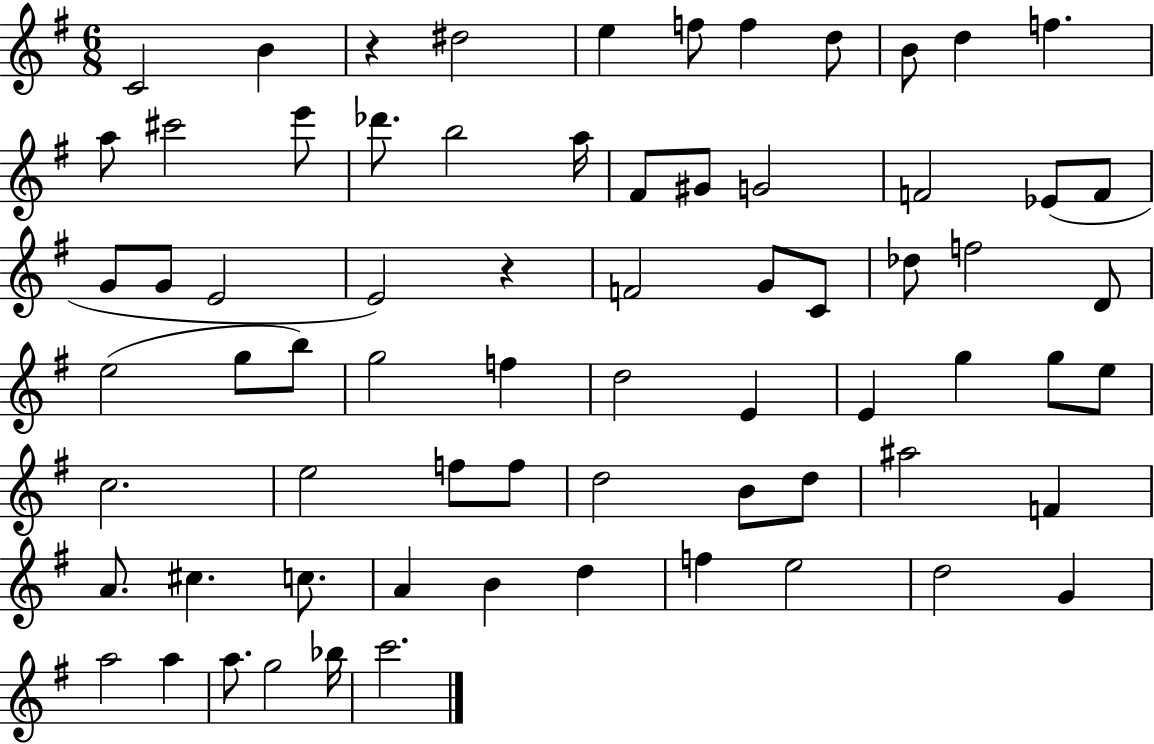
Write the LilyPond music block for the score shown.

{
  \clef treble
  \numericTimeSignature
  \time 6/8
  \key g \major
  c'2 b'4 | r4 dis''2 | e''4 f''8 f''4 d''8 | b'8 d''4 f''4. | \break a''8 cis'''2 e'''8 | des'''8. b''2 a''16 | fis'8 gis'8 g'2 | f'2 ees'8( f'8 | \break g'8 g'8 e'2 | e'2) r4 | f'2 g'8 c'8 | des''8 f''2 d'8 | \break e''2( g''8 b''8) | g''2 f''4 | d''2 e'4 | e'4 g''4 g''8 e''8 | \break c''2. | e''2 f''8 f''8 | d''2 b'8 d''8 | ais''2 f'4 | \break a'8. cis''4. c''8. | a'4 b'4 d''4 | f''4 e''2 | d''2 g'4 | \break a''2 a''4 | a''8. g''2 bes''16 | c'''2. | \bar "|."
}